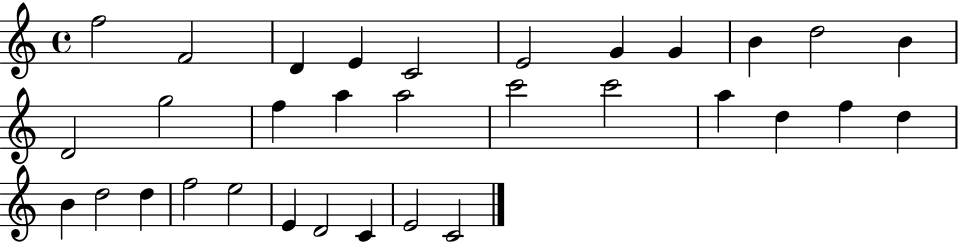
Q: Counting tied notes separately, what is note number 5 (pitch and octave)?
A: C4